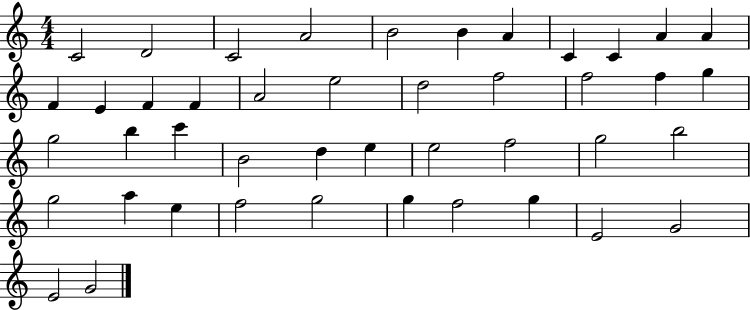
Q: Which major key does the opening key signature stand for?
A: C major